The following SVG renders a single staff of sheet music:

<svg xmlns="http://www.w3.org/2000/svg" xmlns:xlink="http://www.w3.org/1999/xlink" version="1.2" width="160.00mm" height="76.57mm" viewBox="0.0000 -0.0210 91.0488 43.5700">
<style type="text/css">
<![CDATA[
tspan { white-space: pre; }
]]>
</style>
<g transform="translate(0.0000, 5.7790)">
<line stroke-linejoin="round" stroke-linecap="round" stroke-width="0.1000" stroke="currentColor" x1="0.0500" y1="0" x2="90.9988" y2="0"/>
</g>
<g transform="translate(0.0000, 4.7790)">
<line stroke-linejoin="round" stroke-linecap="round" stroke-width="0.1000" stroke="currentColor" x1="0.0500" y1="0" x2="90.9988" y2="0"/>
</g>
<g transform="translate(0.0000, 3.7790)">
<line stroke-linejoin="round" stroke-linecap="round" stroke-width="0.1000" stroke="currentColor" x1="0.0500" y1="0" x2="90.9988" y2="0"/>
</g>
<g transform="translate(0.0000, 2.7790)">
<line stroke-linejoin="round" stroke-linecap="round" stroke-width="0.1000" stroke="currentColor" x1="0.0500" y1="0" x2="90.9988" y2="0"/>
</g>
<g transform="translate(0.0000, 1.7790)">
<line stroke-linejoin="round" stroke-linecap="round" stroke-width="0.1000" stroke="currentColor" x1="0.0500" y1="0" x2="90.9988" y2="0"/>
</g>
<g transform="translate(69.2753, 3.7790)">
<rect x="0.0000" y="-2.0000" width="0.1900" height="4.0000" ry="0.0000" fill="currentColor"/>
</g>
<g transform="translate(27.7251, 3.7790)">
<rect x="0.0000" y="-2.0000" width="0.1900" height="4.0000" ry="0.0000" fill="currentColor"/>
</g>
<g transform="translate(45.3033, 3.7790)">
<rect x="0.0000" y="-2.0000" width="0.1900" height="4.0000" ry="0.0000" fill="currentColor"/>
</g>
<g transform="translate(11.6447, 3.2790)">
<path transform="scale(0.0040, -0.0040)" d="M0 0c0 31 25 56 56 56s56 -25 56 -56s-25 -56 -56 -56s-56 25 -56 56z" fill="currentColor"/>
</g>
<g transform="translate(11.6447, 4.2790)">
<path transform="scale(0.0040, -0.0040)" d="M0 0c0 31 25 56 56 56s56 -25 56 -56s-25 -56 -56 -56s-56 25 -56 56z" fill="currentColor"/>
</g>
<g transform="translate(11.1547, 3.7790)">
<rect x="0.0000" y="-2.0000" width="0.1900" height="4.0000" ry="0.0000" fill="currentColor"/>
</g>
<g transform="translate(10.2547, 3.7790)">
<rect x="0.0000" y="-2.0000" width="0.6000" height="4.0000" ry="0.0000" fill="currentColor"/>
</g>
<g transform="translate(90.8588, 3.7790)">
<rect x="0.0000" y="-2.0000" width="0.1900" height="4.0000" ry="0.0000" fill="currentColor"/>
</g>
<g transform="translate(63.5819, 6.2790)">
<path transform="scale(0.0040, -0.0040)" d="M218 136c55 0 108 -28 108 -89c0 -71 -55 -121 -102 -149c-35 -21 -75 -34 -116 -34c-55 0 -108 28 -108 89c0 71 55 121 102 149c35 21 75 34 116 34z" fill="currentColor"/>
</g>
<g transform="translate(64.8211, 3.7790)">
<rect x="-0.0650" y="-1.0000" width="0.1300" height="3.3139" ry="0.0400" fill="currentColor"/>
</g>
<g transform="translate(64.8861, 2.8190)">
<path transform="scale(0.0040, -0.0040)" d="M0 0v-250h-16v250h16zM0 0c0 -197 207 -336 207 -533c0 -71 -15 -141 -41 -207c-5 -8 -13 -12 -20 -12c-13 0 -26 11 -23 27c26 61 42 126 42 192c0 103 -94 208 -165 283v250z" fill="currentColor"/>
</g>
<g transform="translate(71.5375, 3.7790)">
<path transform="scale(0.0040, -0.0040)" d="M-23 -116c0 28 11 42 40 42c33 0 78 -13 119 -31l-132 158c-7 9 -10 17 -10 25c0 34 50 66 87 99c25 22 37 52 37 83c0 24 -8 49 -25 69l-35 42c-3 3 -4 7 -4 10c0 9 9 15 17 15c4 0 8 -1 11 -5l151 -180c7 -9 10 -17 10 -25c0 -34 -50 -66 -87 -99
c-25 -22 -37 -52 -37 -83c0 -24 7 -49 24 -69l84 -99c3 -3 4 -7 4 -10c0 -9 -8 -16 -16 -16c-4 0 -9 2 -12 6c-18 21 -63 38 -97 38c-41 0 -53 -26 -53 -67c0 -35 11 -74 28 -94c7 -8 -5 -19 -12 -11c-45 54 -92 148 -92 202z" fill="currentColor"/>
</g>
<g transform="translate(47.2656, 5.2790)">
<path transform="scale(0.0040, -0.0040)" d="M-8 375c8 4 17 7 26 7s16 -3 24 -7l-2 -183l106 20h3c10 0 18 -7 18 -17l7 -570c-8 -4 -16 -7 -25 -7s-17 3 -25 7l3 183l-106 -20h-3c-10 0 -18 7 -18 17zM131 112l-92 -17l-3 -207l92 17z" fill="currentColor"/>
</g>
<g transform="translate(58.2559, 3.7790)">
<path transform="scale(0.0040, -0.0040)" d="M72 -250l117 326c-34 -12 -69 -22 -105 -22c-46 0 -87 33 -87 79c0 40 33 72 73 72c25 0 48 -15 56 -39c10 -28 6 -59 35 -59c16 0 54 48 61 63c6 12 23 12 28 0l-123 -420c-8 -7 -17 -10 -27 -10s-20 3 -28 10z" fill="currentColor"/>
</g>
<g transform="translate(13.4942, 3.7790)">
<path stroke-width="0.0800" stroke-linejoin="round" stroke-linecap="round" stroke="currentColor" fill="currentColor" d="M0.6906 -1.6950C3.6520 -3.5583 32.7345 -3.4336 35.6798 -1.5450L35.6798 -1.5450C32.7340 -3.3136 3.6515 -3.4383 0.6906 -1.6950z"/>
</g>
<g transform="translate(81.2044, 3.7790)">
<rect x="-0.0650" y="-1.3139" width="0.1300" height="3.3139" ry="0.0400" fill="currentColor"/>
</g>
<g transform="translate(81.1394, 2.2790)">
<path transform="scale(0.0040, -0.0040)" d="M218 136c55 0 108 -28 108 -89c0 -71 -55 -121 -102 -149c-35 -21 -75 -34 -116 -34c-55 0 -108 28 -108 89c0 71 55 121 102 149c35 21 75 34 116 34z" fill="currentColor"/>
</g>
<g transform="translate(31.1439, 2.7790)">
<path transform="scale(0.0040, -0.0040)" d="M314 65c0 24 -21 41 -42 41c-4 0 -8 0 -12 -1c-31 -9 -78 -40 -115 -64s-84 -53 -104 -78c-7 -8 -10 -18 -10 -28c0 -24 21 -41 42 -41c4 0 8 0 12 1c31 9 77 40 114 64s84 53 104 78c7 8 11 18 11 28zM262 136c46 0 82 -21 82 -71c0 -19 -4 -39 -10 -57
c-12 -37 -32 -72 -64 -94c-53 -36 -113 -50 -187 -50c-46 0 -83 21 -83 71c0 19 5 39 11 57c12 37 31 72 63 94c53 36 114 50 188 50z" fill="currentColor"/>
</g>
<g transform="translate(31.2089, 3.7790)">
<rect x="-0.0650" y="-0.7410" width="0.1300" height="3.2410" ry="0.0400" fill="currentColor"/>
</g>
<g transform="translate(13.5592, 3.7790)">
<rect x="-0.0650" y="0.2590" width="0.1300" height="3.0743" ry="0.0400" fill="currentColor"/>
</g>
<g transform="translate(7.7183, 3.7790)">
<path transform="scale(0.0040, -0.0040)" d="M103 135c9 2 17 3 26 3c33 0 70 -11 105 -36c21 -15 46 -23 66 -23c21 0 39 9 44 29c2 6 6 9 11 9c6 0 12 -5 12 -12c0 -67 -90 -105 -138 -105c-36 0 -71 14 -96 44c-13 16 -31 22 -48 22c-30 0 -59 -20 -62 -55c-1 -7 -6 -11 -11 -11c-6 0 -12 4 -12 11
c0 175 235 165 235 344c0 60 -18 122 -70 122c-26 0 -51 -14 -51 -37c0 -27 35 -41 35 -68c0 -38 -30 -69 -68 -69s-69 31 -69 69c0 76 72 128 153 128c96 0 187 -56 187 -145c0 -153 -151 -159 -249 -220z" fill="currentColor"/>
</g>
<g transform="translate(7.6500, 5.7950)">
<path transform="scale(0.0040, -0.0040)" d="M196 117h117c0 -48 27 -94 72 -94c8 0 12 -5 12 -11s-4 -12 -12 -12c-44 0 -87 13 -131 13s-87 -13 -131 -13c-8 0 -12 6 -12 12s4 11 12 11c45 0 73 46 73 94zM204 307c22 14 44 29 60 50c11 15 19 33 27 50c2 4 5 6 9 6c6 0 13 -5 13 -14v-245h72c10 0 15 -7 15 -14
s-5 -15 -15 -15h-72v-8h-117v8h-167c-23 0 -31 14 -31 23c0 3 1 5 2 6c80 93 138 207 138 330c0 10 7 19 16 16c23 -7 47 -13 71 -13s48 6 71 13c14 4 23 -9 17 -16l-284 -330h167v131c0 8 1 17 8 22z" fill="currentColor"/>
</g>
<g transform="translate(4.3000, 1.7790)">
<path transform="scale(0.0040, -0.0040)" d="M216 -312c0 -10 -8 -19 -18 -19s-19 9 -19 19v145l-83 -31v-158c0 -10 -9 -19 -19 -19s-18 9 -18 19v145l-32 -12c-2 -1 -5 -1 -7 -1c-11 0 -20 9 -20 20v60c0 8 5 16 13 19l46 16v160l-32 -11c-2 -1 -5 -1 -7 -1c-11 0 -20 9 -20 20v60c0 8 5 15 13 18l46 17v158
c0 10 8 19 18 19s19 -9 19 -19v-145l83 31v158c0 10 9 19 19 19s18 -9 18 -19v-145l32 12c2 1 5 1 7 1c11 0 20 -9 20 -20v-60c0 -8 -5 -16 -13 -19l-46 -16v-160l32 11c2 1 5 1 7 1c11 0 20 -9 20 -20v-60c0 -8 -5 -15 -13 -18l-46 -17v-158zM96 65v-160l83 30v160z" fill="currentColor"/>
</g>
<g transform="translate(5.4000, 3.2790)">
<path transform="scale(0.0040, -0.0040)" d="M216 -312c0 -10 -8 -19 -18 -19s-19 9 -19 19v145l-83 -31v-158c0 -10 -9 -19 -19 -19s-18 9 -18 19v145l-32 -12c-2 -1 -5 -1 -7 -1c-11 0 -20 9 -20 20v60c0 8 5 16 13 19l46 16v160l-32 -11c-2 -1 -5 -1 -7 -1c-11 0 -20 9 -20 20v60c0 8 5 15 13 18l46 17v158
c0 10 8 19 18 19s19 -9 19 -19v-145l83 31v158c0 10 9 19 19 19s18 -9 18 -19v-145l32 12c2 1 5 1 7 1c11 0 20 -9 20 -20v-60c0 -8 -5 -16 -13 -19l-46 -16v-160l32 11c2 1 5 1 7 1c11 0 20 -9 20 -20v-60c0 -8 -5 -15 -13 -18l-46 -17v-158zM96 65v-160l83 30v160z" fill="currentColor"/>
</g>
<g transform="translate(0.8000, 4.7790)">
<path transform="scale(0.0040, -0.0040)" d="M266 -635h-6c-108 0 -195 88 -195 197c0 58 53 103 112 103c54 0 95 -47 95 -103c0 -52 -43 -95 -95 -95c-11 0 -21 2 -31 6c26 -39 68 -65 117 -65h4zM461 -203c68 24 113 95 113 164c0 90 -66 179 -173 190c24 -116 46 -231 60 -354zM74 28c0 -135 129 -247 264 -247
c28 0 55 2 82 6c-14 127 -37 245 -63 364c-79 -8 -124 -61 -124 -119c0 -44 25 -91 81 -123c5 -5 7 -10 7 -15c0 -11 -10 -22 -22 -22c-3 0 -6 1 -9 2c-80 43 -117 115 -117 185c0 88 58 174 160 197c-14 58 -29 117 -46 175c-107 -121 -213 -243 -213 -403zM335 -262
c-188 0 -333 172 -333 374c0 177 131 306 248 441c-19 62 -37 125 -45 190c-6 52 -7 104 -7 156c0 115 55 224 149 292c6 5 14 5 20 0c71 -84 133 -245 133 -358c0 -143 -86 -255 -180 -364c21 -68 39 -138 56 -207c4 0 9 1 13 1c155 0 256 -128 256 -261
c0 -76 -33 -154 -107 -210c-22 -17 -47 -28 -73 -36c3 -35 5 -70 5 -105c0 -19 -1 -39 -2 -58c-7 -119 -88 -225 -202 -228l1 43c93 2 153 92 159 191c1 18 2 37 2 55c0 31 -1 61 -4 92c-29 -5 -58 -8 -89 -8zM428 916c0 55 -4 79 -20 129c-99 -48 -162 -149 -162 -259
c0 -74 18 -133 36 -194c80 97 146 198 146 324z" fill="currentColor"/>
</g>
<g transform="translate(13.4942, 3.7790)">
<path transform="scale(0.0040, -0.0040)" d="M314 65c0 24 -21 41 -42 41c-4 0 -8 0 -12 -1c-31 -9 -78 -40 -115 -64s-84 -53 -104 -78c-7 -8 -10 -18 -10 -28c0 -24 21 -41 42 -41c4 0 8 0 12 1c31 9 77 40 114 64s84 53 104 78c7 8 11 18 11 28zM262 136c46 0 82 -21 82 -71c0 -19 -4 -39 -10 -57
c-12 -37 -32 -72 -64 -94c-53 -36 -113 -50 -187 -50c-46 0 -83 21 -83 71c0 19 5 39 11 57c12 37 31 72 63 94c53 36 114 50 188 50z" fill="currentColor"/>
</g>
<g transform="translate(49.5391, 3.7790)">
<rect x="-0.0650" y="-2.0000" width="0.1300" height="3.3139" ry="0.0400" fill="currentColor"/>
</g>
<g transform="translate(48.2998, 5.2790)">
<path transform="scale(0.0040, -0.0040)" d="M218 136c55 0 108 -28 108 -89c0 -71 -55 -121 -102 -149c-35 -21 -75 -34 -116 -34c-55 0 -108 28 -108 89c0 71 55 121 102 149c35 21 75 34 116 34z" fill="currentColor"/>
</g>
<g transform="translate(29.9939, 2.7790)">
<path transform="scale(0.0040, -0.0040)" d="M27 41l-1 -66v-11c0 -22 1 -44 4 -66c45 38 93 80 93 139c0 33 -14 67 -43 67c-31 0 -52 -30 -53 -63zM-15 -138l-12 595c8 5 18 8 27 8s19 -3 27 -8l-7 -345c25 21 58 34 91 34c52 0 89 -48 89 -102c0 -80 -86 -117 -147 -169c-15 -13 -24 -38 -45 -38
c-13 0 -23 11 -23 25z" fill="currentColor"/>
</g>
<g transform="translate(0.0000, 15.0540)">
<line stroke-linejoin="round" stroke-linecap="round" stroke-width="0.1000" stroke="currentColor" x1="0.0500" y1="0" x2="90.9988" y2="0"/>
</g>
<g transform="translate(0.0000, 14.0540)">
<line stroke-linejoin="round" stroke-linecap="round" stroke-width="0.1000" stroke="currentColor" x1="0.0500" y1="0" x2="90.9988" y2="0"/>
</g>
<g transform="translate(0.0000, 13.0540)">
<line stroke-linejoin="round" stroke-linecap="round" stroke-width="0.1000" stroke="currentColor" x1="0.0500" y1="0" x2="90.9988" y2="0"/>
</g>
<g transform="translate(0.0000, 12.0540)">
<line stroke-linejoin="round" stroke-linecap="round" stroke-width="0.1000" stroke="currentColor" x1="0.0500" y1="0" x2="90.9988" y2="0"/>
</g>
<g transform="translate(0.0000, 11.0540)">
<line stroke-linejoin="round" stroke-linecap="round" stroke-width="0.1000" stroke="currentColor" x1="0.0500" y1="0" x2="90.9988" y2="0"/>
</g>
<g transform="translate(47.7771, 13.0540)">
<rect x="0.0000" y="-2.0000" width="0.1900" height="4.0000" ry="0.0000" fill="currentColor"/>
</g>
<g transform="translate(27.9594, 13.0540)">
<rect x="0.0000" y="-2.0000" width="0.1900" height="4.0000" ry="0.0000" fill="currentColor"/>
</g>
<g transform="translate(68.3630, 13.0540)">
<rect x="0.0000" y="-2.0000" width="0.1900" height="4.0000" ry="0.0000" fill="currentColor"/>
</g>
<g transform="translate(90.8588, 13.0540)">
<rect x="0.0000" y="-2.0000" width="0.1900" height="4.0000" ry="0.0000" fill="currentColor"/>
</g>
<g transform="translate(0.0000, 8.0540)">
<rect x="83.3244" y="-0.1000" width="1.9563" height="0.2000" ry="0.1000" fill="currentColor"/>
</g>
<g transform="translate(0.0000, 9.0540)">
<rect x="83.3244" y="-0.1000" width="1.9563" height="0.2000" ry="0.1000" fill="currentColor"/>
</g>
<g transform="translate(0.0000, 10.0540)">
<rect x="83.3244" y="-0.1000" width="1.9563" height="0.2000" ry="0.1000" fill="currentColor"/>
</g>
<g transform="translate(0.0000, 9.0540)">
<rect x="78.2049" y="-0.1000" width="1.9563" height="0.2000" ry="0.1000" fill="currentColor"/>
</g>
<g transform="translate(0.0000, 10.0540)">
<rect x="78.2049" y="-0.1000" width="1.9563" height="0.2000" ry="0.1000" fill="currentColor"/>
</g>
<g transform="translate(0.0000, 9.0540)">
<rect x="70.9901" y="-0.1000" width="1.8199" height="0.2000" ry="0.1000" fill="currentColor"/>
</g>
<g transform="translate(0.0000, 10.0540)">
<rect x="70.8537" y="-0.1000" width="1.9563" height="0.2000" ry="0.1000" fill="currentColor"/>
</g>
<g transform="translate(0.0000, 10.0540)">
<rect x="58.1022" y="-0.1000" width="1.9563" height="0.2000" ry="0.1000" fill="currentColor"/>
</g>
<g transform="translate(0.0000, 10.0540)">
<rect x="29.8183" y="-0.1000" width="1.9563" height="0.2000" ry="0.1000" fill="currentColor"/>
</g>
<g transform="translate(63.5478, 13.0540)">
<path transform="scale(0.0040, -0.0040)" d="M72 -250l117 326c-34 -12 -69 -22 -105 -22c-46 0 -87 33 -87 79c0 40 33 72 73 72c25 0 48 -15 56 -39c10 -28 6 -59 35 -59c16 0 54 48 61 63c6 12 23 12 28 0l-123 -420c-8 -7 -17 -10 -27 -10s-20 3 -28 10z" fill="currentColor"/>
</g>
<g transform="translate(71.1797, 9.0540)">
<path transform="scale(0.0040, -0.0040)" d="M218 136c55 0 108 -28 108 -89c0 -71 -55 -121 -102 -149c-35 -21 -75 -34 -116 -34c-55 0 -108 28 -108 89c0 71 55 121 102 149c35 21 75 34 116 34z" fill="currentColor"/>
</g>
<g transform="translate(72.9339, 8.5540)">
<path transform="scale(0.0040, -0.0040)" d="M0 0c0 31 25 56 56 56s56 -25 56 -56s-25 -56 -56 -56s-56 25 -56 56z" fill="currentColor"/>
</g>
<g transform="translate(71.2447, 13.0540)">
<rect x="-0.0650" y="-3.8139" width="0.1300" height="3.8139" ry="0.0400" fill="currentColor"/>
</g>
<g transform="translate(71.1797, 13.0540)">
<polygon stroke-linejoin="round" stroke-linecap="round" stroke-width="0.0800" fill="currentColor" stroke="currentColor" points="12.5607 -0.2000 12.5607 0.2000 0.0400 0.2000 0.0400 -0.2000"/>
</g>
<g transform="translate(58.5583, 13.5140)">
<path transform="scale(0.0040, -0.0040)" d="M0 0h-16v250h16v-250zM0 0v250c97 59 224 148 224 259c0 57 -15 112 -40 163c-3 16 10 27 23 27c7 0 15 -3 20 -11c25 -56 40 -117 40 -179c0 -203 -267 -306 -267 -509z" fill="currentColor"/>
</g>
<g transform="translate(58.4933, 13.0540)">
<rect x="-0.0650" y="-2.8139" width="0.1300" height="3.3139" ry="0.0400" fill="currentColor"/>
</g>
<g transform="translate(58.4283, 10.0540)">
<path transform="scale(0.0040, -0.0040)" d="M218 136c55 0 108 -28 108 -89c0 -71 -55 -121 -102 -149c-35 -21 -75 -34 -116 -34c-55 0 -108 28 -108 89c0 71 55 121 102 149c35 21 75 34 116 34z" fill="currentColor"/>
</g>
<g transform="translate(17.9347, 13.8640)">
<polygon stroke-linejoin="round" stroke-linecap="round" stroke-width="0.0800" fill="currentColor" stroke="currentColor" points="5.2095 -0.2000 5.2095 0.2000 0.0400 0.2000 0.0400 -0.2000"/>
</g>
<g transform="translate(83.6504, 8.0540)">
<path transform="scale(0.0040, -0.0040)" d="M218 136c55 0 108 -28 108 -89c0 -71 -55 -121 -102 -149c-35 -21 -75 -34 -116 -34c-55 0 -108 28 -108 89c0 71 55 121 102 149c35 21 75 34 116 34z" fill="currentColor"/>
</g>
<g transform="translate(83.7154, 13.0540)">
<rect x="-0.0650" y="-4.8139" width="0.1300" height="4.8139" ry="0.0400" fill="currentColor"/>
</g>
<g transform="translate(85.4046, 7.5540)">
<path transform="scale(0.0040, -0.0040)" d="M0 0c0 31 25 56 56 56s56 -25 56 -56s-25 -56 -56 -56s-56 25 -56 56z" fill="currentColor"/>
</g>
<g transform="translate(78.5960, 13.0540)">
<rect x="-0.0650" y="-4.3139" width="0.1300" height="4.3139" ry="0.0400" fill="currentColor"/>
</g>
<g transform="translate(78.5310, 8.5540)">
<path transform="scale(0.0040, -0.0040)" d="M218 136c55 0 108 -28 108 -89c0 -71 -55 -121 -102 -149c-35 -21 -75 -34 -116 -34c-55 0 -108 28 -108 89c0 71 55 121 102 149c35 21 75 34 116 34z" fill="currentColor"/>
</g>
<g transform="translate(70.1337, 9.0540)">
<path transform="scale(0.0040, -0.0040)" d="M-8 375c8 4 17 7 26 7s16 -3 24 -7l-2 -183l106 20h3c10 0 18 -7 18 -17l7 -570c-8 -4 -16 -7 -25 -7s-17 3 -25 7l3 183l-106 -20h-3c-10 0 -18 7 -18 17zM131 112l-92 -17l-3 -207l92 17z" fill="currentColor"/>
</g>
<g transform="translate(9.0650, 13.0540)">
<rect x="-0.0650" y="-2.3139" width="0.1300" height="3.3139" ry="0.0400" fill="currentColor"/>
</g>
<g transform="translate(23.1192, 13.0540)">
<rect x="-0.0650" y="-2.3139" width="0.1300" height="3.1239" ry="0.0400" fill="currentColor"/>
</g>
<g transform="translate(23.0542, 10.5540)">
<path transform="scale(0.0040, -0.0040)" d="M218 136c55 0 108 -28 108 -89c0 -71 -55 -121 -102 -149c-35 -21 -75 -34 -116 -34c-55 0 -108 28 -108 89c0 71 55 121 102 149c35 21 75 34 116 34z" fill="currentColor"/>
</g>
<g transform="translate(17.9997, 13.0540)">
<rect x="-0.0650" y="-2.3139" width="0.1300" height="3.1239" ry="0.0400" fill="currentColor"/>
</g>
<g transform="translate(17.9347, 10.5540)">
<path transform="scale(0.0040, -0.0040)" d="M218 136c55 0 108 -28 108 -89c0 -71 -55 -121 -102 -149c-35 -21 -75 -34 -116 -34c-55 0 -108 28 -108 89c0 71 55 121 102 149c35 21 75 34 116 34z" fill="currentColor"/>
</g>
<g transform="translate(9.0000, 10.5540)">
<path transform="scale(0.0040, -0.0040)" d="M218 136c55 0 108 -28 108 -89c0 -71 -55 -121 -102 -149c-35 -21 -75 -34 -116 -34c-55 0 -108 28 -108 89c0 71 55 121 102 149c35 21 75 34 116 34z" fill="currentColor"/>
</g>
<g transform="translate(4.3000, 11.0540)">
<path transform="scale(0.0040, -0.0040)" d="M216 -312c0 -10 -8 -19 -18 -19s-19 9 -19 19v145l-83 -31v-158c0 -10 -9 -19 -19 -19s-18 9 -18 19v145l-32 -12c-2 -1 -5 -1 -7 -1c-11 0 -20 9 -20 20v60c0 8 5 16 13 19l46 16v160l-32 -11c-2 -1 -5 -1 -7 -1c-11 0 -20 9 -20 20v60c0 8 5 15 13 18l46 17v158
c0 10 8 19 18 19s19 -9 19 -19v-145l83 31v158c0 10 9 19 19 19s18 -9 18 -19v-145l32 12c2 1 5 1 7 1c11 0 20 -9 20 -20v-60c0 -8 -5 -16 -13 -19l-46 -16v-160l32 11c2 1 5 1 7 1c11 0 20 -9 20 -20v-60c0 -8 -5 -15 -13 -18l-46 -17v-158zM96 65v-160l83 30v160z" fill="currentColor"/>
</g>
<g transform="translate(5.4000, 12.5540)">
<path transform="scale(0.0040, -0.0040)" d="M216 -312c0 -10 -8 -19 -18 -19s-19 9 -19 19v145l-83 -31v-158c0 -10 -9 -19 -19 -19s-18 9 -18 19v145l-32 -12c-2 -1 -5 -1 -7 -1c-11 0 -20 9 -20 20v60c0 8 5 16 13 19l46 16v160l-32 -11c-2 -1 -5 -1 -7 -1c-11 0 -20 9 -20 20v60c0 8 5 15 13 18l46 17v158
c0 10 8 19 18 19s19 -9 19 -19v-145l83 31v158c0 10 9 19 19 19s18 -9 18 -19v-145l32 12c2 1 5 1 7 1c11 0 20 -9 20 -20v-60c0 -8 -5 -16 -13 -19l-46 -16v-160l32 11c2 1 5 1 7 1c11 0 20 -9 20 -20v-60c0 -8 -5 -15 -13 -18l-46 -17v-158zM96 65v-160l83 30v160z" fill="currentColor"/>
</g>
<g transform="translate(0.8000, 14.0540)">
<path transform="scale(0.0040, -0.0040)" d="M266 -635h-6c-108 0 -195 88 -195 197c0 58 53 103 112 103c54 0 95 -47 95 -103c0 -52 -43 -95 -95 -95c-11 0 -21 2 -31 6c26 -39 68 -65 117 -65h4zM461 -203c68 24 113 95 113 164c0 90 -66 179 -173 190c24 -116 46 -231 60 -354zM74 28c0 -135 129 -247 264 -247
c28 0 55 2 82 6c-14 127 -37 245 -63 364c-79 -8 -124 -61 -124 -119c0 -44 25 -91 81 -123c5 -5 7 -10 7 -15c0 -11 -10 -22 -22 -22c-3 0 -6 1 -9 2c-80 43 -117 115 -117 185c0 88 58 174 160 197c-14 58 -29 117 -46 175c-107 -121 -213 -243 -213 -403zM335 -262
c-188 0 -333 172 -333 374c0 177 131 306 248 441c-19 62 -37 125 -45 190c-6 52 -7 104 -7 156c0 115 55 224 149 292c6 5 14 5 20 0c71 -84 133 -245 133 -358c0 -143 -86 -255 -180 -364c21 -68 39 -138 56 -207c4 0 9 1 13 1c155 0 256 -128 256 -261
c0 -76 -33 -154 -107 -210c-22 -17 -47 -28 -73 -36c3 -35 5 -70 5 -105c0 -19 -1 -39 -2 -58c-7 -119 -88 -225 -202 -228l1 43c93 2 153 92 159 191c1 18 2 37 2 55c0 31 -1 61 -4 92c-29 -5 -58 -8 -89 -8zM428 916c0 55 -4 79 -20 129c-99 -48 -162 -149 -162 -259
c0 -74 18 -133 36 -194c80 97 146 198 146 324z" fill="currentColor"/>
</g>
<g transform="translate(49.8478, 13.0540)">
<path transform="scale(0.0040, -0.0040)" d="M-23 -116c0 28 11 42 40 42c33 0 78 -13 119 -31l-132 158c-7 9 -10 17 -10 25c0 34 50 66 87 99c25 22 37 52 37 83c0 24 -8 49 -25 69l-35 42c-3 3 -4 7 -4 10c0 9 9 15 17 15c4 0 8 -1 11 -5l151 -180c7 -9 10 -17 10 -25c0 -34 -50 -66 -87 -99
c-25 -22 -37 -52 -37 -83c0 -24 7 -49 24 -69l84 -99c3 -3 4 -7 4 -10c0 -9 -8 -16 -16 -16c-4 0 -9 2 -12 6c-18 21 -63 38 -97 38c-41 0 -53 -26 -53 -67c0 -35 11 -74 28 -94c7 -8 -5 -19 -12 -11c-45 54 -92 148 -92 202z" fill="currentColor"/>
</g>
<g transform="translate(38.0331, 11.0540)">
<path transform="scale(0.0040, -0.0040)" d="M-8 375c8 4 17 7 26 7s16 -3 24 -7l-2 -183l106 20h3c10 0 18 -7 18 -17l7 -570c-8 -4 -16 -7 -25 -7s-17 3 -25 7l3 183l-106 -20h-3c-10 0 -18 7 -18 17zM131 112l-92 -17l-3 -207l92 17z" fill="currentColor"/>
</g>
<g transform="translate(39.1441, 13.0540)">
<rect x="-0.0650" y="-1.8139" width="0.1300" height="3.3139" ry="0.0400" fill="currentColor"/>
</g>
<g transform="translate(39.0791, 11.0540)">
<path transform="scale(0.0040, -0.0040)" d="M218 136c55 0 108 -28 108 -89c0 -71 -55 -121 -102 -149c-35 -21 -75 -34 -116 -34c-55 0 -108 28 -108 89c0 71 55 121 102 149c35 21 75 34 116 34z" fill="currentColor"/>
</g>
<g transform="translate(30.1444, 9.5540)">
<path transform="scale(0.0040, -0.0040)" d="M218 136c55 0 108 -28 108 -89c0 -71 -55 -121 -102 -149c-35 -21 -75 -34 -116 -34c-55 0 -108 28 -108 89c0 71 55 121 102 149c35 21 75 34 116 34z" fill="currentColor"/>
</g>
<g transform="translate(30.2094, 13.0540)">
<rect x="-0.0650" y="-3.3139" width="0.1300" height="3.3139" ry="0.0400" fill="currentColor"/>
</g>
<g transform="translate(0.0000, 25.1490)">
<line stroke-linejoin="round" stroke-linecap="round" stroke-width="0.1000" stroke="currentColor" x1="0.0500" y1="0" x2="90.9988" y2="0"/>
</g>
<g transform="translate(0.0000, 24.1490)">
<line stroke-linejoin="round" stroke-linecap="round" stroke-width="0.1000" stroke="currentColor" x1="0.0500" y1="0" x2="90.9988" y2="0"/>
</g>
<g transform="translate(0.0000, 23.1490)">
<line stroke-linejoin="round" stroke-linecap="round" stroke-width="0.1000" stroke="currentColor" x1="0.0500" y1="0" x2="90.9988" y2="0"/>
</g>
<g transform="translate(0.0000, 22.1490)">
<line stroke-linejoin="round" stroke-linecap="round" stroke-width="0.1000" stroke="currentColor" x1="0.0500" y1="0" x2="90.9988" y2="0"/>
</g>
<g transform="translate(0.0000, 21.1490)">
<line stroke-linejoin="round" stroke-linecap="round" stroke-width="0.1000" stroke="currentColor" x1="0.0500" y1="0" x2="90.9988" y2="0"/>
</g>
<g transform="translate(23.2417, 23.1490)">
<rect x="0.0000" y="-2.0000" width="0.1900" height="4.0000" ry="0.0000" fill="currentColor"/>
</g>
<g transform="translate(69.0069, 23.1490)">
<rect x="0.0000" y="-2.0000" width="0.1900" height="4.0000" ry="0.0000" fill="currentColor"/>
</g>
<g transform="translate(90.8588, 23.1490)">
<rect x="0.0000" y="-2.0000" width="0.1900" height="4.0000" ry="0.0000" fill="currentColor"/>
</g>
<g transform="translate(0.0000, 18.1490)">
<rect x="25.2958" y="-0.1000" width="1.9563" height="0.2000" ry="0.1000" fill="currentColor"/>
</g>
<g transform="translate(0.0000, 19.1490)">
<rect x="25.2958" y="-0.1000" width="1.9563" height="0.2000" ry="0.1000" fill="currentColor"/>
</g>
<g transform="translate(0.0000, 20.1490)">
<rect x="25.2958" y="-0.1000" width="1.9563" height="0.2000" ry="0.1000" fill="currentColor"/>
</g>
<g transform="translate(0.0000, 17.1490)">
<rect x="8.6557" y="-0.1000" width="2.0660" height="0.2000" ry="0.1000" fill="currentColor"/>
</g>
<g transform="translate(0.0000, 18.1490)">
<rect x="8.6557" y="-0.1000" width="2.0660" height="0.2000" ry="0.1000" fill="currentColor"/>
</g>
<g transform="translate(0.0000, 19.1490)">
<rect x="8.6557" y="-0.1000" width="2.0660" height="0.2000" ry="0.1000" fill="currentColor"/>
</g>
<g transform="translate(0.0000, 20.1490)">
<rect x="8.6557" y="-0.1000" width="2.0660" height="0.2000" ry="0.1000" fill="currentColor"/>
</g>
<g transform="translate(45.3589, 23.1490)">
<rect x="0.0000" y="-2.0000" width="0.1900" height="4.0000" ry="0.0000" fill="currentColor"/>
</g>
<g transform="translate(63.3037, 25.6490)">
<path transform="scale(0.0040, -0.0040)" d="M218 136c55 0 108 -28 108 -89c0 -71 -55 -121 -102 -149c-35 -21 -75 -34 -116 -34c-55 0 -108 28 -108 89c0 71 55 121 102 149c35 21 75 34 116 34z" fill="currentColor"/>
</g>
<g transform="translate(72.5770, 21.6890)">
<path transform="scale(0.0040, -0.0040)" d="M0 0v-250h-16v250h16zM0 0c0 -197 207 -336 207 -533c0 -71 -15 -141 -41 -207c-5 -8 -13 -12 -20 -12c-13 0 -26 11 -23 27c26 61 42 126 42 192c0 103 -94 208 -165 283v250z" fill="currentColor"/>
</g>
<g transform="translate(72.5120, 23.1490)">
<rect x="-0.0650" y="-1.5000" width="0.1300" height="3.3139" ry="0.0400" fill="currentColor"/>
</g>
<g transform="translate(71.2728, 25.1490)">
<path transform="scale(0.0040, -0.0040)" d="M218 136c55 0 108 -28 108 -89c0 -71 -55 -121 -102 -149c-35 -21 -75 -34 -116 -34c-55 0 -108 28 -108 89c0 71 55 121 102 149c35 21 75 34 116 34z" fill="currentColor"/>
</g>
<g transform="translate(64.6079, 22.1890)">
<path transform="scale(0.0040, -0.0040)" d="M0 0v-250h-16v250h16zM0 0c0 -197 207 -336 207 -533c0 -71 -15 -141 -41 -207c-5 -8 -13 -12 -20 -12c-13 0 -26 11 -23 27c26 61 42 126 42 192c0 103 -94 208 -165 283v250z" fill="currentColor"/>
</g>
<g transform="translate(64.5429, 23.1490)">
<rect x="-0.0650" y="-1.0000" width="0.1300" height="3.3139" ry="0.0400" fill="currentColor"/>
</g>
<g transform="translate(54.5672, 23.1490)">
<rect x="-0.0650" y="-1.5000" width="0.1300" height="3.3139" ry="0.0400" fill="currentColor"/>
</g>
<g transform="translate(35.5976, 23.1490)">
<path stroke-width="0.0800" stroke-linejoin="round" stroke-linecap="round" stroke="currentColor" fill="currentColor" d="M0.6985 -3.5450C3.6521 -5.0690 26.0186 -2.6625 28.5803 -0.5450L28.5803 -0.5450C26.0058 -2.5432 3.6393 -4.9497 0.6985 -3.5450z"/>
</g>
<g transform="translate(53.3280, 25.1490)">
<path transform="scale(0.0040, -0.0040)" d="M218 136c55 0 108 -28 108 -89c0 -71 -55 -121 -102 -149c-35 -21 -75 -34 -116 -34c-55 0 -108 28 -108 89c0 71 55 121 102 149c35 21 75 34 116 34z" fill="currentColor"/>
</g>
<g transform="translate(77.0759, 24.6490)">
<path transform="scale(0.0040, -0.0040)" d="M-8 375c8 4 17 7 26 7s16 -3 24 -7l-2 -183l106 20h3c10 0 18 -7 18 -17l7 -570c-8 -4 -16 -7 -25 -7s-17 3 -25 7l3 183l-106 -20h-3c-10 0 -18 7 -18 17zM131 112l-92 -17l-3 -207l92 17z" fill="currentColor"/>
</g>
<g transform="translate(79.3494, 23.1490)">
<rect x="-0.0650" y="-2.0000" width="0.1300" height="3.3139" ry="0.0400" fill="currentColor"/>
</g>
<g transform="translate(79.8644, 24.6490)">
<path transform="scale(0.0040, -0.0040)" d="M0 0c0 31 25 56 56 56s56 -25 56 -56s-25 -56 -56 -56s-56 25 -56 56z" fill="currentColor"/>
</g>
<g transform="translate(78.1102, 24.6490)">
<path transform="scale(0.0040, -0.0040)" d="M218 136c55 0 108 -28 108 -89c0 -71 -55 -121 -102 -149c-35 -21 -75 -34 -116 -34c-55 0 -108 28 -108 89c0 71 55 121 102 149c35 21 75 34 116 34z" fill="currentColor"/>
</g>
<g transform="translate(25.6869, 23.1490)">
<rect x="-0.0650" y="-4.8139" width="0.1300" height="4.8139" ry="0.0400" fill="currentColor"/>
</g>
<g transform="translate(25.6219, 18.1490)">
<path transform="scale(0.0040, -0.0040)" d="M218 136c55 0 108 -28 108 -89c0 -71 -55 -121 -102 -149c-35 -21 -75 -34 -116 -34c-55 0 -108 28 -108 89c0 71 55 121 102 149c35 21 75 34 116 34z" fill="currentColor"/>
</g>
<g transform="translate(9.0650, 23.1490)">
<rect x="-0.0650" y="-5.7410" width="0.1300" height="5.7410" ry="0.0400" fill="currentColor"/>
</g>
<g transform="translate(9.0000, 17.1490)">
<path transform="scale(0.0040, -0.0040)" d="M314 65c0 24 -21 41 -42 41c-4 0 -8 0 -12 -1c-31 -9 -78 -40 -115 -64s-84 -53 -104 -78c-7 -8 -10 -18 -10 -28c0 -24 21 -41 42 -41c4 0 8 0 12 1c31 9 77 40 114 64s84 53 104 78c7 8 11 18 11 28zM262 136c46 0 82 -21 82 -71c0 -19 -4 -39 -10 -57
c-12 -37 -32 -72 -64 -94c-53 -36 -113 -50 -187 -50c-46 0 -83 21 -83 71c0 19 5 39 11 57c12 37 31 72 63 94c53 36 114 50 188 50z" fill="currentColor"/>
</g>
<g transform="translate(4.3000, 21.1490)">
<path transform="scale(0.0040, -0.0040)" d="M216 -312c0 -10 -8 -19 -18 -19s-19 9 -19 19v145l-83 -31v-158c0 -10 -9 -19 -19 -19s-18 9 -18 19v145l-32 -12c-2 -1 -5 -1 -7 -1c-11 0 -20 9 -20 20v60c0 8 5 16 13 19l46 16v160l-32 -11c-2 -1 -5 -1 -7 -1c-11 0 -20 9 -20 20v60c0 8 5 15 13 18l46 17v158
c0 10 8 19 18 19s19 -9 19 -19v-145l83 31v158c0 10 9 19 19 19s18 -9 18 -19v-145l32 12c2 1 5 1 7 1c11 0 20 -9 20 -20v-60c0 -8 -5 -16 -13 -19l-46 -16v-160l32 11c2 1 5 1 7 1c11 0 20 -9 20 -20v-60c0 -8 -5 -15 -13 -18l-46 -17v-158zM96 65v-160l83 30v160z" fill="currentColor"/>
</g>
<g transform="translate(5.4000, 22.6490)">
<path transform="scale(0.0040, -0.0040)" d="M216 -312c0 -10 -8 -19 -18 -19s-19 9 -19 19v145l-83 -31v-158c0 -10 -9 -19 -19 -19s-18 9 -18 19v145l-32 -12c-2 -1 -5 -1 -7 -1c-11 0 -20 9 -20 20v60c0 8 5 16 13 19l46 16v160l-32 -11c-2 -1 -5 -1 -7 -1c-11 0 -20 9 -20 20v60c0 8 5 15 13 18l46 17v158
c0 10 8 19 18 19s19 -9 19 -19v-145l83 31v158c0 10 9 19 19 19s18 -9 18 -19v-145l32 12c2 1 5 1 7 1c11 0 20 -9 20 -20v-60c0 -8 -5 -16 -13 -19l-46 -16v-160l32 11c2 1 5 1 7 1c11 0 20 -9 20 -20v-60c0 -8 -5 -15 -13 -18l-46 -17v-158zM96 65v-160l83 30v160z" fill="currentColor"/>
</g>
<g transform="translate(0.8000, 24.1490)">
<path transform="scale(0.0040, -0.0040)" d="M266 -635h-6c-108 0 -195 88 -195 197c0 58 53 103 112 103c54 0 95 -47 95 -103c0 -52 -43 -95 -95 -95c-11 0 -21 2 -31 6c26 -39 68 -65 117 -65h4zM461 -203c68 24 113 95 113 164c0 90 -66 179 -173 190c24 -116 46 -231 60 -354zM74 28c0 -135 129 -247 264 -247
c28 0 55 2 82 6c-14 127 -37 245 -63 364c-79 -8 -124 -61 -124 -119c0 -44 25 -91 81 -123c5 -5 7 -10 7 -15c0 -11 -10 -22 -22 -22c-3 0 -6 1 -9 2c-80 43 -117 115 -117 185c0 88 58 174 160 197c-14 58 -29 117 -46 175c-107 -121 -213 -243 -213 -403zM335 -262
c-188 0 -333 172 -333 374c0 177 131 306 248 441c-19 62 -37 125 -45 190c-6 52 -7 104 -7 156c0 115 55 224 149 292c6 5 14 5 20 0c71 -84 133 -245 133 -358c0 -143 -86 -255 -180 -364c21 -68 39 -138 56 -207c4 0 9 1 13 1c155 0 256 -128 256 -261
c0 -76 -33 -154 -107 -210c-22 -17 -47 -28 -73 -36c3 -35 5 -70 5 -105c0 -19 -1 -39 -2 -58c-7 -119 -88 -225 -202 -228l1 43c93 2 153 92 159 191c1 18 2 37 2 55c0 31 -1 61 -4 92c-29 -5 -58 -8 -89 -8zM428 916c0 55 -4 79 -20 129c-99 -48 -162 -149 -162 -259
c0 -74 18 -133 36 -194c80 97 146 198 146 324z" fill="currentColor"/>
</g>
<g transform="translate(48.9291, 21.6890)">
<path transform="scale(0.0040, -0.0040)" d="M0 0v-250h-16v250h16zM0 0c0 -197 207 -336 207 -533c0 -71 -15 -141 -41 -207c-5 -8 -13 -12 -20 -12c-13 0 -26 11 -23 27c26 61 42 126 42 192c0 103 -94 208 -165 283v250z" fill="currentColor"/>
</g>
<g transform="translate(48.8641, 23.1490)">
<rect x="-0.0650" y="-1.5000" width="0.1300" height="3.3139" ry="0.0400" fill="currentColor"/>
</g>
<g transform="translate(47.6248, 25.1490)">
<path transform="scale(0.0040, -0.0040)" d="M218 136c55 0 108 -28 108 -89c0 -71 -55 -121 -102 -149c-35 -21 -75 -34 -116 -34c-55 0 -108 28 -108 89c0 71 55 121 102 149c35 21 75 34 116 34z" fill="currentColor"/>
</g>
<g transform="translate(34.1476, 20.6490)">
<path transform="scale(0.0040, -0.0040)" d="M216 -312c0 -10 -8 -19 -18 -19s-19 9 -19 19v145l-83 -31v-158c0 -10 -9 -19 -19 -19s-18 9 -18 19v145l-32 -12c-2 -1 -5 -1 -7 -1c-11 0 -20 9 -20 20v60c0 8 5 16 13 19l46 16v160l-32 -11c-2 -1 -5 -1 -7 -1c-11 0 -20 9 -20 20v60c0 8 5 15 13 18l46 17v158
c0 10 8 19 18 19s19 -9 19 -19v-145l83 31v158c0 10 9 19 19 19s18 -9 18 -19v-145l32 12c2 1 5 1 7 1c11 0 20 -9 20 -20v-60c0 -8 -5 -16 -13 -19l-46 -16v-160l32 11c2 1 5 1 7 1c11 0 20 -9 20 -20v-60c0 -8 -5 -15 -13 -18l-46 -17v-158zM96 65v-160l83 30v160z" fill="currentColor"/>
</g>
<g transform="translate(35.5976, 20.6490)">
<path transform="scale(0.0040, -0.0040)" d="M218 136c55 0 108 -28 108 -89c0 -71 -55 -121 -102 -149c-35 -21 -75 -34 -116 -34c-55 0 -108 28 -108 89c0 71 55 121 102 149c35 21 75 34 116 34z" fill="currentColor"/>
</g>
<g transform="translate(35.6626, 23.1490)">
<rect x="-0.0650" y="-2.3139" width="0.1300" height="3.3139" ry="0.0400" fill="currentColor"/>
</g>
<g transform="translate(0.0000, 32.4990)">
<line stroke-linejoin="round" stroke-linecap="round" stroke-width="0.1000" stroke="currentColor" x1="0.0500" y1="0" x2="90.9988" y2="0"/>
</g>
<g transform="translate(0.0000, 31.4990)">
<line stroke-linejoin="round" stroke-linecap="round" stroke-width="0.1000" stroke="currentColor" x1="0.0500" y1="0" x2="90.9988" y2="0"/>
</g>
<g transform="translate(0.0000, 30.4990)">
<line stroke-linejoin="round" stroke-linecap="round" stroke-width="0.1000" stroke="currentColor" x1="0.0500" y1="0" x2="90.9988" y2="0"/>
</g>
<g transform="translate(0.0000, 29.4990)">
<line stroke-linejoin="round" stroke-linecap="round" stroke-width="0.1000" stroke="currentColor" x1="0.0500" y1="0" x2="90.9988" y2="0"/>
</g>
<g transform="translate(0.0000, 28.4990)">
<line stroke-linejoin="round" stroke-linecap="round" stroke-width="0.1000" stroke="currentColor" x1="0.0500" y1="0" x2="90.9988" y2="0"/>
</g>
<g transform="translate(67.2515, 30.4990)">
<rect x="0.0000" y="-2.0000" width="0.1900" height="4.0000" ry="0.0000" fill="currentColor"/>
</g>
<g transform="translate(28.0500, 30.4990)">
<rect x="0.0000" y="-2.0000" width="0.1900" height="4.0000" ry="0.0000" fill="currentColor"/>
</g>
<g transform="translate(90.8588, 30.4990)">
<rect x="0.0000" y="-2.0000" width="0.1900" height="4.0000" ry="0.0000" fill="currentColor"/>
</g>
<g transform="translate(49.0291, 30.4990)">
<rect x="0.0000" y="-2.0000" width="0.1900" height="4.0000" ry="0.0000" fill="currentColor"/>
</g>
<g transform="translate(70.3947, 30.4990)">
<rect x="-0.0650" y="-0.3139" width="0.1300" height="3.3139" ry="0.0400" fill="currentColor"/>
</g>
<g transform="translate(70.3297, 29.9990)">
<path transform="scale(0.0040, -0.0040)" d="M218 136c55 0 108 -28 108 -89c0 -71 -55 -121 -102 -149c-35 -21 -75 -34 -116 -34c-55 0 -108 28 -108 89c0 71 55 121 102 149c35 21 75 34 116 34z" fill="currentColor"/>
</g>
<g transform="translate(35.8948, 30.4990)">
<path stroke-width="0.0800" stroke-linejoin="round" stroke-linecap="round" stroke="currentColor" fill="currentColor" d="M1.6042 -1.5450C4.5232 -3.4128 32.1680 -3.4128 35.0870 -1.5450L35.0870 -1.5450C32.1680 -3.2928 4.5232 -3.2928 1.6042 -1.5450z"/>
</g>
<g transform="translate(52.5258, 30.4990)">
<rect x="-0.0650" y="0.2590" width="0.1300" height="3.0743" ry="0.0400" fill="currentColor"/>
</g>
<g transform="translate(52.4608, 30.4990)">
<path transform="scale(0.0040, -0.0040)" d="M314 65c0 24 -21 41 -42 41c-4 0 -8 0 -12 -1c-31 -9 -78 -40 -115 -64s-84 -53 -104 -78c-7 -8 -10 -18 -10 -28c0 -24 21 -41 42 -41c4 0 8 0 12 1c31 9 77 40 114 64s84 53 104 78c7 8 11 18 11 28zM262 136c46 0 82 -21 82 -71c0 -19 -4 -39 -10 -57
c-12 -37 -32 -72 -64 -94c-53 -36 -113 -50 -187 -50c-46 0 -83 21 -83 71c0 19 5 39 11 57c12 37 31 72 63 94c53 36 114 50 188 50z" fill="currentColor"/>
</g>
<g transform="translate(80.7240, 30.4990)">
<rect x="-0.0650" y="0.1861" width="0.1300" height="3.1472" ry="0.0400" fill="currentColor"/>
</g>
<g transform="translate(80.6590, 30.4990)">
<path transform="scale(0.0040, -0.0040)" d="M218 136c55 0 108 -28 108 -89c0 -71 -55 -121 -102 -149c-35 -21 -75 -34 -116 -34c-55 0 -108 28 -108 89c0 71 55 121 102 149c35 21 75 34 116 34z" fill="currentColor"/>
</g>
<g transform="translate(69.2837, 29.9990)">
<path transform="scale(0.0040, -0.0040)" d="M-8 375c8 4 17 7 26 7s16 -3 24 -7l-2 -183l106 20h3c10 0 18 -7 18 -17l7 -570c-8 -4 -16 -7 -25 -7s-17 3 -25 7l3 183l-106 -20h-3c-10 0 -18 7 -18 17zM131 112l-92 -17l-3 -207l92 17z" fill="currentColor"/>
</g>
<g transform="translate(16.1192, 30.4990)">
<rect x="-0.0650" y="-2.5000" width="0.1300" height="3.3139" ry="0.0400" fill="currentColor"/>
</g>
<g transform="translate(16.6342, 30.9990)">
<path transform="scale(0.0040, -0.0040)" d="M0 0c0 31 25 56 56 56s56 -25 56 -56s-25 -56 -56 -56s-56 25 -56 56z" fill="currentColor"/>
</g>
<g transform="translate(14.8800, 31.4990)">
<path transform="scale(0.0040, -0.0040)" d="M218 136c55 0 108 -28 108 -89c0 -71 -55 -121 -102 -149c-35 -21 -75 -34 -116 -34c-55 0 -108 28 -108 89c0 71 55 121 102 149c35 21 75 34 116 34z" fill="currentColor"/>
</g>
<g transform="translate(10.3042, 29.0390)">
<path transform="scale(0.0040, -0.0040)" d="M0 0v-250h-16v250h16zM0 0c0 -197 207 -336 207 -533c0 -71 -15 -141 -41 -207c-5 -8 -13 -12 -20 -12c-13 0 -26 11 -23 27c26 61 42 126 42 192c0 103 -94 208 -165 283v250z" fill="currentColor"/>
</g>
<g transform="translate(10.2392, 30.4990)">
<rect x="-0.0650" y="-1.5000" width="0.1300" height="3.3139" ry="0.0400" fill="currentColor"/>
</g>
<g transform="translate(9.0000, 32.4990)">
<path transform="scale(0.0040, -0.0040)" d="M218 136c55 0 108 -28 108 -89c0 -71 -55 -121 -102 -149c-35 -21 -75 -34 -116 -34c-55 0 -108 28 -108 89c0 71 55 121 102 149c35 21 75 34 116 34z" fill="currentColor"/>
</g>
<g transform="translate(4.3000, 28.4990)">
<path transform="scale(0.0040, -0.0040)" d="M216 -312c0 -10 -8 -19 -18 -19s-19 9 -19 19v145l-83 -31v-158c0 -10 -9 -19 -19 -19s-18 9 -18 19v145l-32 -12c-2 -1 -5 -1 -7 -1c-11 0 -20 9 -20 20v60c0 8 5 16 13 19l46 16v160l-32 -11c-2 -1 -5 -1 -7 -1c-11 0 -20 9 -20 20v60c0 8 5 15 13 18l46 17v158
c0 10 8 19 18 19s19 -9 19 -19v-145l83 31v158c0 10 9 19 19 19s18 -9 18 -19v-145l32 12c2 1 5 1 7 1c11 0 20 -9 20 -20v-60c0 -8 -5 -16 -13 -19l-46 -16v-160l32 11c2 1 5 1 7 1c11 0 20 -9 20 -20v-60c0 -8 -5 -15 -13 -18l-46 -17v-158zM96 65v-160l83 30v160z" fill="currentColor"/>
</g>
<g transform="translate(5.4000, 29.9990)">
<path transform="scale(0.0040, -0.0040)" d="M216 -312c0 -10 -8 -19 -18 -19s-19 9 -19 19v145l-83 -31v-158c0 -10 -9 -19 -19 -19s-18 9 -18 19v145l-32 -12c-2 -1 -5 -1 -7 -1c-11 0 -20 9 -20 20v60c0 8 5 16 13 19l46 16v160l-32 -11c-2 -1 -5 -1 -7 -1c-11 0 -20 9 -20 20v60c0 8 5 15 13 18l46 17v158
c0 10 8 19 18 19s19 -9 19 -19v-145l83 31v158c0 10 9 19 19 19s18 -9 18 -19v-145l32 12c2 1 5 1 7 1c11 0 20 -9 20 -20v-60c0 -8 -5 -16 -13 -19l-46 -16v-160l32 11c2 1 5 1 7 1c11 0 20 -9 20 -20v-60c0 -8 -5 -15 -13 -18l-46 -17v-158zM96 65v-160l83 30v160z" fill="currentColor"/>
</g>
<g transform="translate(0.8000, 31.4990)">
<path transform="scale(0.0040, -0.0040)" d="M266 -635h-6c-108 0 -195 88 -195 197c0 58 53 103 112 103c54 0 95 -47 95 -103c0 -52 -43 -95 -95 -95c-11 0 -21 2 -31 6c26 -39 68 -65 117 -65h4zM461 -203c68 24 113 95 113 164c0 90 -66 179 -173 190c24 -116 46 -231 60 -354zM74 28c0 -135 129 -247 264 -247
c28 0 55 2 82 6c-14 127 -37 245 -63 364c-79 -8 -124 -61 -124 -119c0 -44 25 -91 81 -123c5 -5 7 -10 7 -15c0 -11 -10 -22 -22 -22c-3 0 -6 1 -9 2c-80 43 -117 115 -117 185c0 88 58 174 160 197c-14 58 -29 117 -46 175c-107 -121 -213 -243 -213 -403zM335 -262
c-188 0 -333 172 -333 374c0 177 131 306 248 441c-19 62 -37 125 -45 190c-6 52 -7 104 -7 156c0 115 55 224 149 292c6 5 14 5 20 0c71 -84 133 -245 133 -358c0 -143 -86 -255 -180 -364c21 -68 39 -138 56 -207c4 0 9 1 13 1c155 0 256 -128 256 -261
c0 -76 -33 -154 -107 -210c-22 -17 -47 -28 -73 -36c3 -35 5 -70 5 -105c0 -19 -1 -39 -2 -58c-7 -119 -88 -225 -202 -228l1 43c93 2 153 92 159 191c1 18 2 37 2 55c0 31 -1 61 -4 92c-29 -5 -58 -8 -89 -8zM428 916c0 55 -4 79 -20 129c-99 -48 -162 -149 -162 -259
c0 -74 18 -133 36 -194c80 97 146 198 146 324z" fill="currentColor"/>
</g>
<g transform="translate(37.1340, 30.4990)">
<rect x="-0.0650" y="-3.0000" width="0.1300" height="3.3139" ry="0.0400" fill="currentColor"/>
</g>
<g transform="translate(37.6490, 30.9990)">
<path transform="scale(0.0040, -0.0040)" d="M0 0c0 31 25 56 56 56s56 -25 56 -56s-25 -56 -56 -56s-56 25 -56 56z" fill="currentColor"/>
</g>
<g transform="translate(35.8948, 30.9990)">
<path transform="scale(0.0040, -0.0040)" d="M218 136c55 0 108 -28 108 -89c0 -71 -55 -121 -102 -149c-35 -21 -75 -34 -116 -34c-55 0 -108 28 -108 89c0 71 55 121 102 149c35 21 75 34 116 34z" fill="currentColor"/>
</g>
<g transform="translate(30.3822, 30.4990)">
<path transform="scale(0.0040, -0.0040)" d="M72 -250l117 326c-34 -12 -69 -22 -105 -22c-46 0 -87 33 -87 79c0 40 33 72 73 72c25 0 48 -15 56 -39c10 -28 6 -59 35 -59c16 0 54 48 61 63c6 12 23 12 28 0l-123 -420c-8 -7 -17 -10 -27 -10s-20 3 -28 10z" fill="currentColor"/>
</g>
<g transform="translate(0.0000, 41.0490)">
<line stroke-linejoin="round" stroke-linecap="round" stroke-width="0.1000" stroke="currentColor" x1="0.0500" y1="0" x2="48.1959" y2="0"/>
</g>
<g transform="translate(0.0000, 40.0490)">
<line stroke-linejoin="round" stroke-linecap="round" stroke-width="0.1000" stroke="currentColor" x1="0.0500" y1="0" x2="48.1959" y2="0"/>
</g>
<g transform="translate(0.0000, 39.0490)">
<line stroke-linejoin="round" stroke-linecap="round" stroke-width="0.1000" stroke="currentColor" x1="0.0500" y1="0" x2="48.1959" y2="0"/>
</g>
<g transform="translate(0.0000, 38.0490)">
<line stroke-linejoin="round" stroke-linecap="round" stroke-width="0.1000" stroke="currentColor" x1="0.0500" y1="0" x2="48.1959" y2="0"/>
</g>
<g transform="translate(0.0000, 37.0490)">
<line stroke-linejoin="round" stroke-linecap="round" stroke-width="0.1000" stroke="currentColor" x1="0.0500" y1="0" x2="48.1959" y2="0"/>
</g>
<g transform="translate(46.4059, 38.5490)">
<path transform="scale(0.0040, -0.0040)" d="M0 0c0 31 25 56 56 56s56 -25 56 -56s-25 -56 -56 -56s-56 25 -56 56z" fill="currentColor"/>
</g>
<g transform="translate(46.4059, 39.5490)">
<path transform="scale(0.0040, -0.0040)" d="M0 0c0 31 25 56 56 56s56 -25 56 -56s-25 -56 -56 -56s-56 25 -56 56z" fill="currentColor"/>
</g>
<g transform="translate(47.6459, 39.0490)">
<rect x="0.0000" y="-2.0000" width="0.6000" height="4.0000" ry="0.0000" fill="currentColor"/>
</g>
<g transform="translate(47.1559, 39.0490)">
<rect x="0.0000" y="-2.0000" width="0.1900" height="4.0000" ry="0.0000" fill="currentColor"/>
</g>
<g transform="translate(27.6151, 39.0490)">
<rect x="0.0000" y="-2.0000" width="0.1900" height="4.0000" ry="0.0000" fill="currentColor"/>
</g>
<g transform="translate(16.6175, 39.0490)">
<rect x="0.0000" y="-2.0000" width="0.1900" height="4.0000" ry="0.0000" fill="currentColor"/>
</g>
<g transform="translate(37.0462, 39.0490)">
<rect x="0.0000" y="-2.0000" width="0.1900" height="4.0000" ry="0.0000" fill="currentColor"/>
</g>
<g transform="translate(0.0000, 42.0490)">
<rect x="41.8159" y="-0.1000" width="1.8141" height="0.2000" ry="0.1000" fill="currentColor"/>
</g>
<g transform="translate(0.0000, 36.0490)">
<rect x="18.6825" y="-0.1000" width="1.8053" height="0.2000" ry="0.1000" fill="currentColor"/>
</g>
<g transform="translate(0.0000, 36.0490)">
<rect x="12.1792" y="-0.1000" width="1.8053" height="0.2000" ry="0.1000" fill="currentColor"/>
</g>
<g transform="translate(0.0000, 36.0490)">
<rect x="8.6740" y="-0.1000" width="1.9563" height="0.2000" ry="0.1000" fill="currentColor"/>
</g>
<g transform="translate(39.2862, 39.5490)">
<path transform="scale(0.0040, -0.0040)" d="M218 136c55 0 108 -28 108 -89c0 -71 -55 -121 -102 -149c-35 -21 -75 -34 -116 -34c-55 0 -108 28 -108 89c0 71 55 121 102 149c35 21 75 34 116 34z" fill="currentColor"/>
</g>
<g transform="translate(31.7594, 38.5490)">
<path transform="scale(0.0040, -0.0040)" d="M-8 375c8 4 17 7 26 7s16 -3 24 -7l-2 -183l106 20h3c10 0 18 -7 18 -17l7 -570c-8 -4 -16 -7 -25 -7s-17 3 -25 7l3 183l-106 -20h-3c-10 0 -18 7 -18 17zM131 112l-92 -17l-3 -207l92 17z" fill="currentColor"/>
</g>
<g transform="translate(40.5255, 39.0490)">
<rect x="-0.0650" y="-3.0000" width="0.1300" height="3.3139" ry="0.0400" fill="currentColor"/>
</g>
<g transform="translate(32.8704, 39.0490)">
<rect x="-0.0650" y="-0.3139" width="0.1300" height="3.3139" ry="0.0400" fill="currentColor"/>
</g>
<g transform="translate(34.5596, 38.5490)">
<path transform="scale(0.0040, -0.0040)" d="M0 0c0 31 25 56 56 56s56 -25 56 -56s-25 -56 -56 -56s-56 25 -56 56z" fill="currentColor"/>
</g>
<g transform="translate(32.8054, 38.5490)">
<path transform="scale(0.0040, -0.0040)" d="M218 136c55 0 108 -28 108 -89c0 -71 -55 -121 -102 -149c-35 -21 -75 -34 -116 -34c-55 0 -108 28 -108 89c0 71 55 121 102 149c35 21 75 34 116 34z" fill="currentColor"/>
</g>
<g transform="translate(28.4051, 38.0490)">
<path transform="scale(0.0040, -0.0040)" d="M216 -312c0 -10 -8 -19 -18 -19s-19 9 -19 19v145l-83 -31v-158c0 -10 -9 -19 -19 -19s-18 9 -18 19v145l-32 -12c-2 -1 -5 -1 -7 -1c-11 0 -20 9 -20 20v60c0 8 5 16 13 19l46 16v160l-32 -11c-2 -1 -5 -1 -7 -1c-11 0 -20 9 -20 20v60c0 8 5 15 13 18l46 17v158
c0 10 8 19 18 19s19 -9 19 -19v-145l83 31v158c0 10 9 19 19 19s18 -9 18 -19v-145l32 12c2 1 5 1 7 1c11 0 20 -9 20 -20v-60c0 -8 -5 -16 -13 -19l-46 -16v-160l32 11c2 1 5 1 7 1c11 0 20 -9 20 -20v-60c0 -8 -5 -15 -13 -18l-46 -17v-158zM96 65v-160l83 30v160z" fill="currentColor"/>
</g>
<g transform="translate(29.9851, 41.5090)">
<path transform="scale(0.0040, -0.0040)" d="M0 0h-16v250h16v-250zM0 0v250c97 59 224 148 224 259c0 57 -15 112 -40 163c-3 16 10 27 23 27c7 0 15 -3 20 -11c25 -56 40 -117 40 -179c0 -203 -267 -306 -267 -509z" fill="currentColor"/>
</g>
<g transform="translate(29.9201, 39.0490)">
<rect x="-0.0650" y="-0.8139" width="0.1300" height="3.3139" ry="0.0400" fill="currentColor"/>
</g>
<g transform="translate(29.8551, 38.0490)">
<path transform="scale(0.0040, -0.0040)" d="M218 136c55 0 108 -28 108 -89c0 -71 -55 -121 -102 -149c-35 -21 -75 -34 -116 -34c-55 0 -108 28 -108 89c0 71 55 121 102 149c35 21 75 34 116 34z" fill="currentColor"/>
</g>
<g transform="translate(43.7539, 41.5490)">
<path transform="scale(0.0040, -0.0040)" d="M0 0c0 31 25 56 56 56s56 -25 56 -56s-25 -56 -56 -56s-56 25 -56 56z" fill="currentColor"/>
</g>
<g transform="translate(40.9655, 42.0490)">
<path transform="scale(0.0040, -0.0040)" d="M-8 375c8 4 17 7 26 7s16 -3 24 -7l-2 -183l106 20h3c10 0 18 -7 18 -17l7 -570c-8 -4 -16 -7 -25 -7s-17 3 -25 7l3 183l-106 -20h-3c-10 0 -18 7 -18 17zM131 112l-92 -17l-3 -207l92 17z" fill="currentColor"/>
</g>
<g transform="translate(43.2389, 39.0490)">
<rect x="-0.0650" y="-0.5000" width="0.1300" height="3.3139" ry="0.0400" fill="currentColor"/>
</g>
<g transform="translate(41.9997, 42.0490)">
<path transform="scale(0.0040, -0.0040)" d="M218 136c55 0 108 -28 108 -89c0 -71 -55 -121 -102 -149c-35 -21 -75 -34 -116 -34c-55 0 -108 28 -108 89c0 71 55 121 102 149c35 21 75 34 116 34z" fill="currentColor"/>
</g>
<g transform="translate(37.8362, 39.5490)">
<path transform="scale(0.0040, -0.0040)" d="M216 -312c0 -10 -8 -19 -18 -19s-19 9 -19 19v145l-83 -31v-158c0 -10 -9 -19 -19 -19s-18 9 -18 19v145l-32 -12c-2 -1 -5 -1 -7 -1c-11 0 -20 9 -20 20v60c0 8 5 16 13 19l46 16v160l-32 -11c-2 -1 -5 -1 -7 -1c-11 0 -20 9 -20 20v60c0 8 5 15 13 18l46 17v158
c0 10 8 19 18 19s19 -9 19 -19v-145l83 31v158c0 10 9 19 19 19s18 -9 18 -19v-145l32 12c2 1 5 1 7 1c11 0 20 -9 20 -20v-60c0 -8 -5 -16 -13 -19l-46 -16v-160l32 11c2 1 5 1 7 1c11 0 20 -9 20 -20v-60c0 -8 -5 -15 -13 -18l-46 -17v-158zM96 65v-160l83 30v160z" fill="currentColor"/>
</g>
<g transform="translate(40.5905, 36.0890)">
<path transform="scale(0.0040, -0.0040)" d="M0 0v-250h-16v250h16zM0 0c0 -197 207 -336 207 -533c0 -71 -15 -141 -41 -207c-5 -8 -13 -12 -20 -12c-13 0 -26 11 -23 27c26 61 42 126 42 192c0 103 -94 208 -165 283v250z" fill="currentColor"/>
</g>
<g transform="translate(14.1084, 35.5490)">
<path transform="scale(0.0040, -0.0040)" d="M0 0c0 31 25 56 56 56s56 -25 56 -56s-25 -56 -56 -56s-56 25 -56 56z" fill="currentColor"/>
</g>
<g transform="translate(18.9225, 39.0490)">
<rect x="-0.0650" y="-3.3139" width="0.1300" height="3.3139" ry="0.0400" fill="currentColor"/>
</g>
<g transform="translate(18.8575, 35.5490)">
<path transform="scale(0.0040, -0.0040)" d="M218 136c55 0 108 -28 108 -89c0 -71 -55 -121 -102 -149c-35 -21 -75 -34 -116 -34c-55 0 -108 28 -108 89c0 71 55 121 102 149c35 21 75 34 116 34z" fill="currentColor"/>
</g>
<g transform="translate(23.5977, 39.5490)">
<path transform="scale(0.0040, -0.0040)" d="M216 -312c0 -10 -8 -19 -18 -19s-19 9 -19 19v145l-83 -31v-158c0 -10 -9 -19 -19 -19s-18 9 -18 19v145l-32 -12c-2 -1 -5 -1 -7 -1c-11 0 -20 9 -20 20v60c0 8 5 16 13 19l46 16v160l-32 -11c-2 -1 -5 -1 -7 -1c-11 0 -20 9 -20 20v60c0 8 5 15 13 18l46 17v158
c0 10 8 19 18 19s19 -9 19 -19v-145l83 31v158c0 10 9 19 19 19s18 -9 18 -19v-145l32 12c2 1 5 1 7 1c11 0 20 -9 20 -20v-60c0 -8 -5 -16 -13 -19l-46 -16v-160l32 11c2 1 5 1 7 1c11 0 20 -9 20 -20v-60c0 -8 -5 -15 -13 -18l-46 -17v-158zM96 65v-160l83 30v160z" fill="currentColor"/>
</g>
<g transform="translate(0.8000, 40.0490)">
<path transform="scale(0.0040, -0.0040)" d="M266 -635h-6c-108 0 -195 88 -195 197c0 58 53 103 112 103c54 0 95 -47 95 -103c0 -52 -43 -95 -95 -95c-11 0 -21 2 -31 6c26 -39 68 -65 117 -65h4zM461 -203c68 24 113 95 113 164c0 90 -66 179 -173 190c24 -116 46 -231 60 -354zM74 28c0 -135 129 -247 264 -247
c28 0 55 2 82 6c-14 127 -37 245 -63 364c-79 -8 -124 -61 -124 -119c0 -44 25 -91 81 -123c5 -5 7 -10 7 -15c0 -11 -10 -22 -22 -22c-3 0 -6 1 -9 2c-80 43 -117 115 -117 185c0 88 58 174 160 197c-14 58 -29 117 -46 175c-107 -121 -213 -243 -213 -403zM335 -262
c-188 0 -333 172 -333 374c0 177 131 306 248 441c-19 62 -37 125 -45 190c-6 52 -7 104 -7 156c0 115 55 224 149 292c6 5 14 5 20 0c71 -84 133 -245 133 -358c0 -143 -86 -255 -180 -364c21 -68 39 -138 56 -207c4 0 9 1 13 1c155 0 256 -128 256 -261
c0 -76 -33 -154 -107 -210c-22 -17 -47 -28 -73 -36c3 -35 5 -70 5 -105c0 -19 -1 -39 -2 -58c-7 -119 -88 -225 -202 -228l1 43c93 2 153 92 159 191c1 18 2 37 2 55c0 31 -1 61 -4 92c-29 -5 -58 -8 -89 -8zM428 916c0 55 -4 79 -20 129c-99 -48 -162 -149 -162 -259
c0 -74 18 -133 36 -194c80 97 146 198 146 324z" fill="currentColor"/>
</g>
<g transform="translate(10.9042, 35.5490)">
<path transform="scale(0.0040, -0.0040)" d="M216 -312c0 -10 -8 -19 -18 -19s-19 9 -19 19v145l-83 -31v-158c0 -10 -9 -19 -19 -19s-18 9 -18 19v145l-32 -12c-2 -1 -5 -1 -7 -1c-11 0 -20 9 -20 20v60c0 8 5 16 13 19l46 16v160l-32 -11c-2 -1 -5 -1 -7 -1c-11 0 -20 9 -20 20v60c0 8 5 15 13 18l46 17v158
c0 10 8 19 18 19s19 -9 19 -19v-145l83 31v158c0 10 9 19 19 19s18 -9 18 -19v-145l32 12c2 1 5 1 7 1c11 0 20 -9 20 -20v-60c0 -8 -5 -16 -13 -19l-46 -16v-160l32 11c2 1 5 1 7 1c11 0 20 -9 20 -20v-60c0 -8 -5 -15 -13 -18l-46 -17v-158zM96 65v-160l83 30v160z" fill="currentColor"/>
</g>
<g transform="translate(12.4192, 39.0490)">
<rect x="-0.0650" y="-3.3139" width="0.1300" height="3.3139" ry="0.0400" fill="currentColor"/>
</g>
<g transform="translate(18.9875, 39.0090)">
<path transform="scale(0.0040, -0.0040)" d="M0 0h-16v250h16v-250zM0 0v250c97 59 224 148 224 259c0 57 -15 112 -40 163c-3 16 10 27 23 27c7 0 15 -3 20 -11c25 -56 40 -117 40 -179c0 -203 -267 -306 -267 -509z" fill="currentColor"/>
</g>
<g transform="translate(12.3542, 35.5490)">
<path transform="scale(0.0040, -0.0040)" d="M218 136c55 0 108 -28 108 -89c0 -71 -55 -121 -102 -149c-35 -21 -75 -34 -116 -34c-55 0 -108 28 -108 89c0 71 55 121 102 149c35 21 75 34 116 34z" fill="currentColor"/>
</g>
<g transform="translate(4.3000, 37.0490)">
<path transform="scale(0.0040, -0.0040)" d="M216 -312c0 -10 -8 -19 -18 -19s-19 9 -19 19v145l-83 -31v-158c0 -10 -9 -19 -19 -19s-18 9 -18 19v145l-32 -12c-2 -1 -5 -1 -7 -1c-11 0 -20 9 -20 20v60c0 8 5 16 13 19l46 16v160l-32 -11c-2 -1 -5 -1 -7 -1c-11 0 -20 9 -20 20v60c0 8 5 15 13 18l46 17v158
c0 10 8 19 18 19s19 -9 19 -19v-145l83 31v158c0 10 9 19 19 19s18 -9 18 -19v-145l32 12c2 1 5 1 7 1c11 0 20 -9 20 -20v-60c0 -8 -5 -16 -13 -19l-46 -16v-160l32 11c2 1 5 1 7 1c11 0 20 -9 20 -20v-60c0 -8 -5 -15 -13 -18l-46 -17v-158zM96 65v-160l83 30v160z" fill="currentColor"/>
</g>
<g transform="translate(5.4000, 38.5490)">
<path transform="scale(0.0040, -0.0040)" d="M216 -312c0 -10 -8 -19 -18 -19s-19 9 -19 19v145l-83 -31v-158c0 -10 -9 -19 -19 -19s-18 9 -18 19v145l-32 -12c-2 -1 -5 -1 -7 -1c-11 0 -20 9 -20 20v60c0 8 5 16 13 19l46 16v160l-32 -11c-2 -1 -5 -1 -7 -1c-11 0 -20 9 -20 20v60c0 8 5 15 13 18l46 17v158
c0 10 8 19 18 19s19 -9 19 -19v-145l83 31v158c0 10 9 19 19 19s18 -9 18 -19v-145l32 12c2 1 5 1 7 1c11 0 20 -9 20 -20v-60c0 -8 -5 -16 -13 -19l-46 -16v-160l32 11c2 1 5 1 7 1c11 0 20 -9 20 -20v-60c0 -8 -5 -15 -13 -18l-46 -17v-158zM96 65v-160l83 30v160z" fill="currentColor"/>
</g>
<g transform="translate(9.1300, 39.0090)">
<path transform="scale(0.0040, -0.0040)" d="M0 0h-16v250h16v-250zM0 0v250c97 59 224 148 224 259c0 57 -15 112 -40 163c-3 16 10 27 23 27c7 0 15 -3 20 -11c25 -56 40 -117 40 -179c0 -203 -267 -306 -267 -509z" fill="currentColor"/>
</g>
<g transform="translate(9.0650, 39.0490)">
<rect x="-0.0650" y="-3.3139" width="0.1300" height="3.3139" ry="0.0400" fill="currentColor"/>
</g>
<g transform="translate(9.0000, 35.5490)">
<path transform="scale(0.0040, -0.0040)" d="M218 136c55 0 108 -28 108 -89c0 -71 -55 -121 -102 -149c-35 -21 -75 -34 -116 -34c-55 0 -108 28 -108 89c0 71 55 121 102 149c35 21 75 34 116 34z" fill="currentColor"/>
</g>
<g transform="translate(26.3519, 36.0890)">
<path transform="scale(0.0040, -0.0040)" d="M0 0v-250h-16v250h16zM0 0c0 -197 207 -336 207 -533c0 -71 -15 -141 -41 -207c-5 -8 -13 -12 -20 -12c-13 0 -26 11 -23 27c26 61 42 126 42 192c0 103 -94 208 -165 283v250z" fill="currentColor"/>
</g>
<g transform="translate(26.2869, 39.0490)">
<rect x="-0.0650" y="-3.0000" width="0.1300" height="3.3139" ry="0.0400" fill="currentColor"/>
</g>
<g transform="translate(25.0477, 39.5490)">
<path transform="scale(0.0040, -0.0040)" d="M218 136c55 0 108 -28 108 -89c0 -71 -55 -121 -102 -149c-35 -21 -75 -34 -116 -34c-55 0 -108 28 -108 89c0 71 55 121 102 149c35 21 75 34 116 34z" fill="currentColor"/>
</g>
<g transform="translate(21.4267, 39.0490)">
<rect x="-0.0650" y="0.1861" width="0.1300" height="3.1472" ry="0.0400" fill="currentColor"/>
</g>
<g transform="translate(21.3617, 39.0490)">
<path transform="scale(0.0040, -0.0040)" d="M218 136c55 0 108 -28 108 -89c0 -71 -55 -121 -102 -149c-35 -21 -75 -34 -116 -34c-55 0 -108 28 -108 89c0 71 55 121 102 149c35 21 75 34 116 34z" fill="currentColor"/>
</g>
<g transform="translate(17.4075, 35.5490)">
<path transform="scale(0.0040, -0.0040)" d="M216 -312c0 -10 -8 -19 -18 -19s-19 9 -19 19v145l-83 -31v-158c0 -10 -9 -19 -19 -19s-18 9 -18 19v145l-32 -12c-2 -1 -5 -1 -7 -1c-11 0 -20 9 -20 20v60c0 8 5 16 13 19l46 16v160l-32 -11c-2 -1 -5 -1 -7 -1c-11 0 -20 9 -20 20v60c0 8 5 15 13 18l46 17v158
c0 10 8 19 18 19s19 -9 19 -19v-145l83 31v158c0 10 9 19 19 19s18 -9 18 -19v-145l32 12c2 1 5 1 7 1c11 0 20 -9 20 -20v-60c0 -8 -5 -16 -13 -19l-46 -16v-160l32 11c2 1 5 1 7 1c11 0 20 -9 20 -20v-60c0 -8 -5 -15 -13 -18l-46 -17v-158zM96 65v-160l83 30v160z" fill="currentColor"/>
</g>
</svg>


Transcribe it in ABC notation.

X:1
T:
M:2/4
L:1/8
K:D
|: (B4 | _d4 | =F2) z D | z2 e2 |
g2 g g | b2 =f2 | z2 a z | =c'3/2 d' e'3/2 |
g'4 | e'2 (^g2 | E E2 D) | E =F3 |
E G3 | z (A3 | B4 | =c2) B2 |
b ^b3 | ^b =B2 ^A | ^d =c3 | ^A =C3 :|